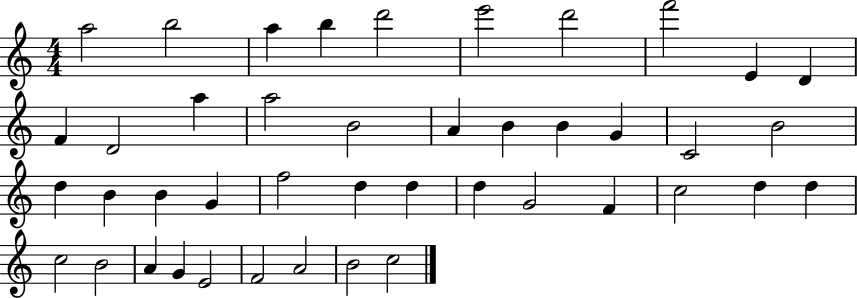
X:1
T:
M:4/4
L:1/8
K:C
a4 b4 | a2 b2 d'4 | e'4 d'4 | f'4 E2 D2 |
F2 D4 a2 | a4 B4 | A2 B2 B2 G2 | C4 B4 |
d2 B2 B2 G2 | f4 d2 d2 | d2 G4 F2 | c4 d2 d2 |
c4 B4 | A2 G2 E4 | F4 A4 | B4 c4 |]